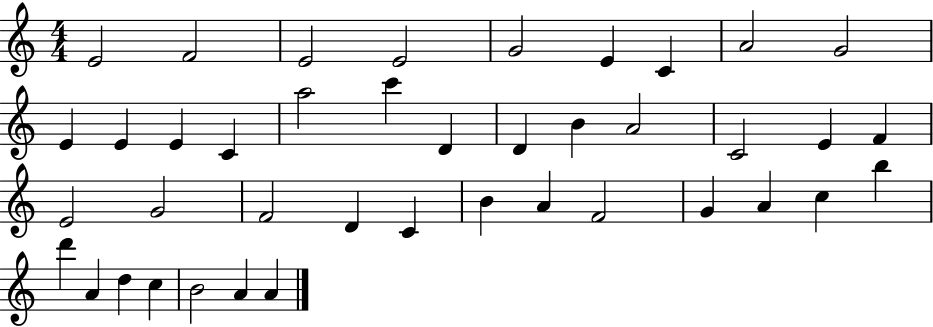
E4/h F4/h E4/h E4/h G4/h E4/q C4/q A4/h G4/h E4/q E4/q E4/q C4/q A5/h C6/q D4/q D4/q B4/q A4/h C4/h E4/q F4/q E4/h G4/h F4/h D4/q C4/q B4/q A4/q F4/h G4/q A4/q C5/q B5/q D6/q A4/q D5/q C5/q B4/h A4/q A4/q